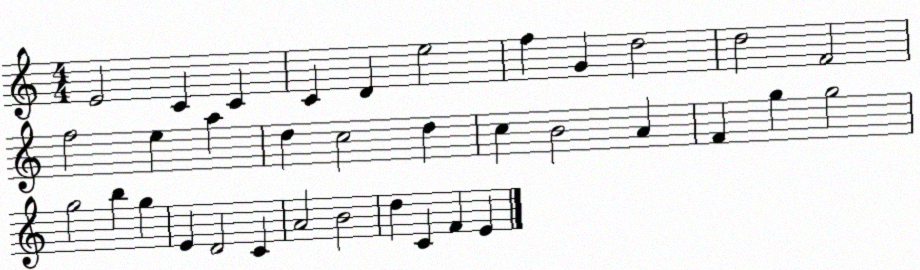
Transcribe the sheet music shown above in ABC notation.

X:1
T:
M:4/4
L:1/8
K:C
E4 C2 C2 | C2 D2 e4 | f2 G2 d4 | d4 F4 |
f4 e2 a2 | d2 c4 d2 | c2 B4 A2 | F2 g2 g4 |
g4 b2 g2 | E2 D4 C2 | A4 B4 | d2 C2 F2 E2 |]